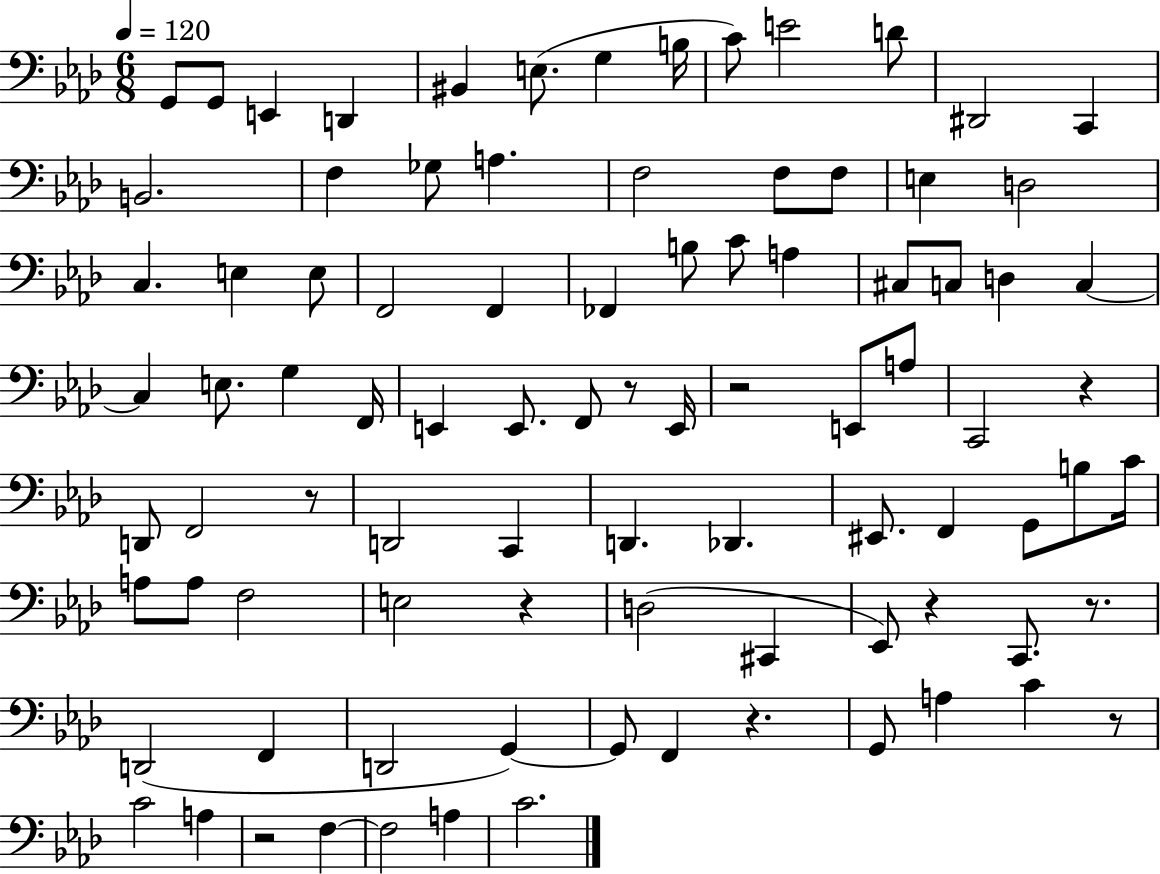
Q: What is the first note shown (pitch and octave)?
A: G2